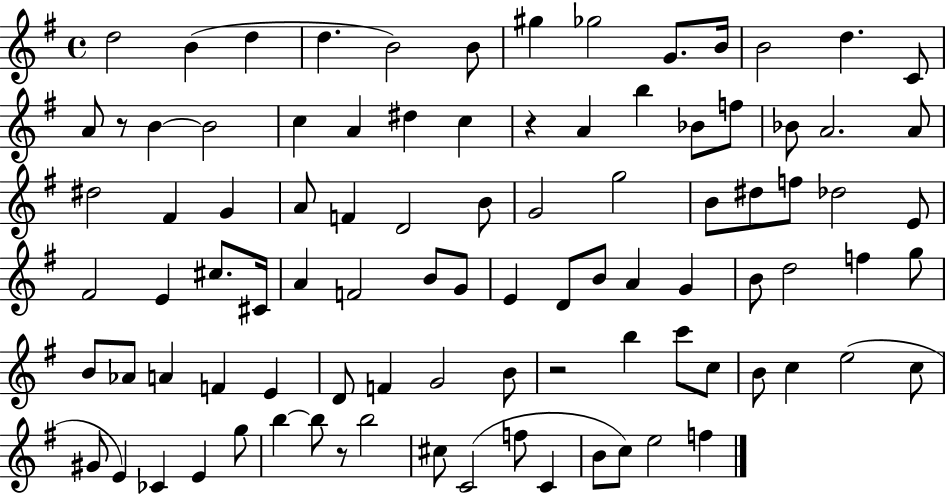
X:1
T:
M:C
L:1/8
K:G
d4 (B2 d2 | d3 B4) B | ^g2 _g4 =G3/2 B/2 | B4 d3 C |
A z B2- B4 | c2 A2 ^d2 c2 | z2 A2 b2 _B =f | _B A6 A |
^d4 F2 G2 | A =F2 D4 B | G4 g4 | B ^d =f _d4 E |
F4 E2 ^c3/2 ^C/2 | A2 =F4 B G | E2 D B A2 G2 | B d4 =f2 g |
B _A =A2 =F2 E2 | D =F2 G4 B | z4 b2 c' c | B c2 (e4 c |
^G E2) _C2 E2 =g | b2- b z b4 | ^c (=C4 =f =C2 | B c) e4 =f2 |]